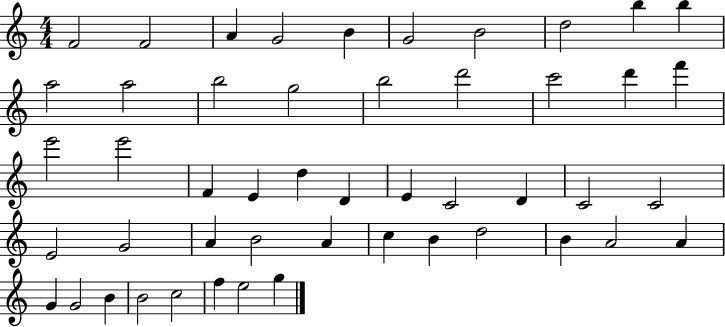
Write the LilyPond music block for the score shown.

{
  \clef treble
  \numericTimeSignature
  \time 4/4
  \key c \major
  f'2 f'2 | a'4 g'2 b'4 | g'2 b'2 | d''2 b''4 b''4 | \break a''2 a''2 | b''2 g''2 | b''2 d'''2 | c'''2 d'''4 f'''4 | \break e'''2 e'''2 | f'4 e'4 d''4 d'4 | e'4 c'2 d'4 | c'2 c'2 | \break e'2 g'2 | a'4 b'2 a'4 | c''4 b'4 d''2 | b'4 a'2 a'4 | \break g'4 g'2 b'4 | b'2 c''2 | f''4 e''2 g''4 | \bar "|."
}